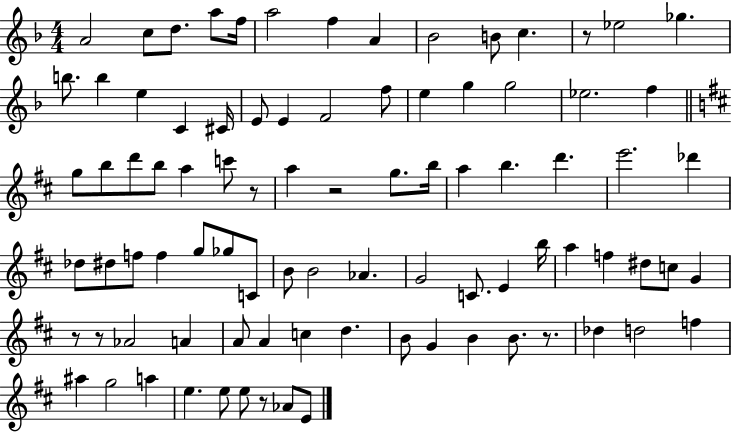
X:1
T:
M:4/4
L:1/8
K:F
A4 c d3/2 a f/2 | a4 f2 A2 | B4 =B c3 | z _e4 _g3 |
=b3/2 =b2 e2 C2 ^C/2 | E E2 F4 f | e2 g2 g4 | _e6 f2 ||
K:Bm
g b d' b a2 =c' z | a2 z4 g3/2 b/2 | a2 b3 d'3 | e'6 _d'2 |
_d ^d =f =f2 g _g =C | B B4 _A3 | G4 =C3/2 E2 b/2 | a2 =f2 ^d =c G2 |
z z _A4 =A2 | A A2 =c2 d3 | B G2 B2 B3/2 z3/2 | _d2 =d4 =f2 |
^a2 g4 =a2 | e3 e e z _A E |]